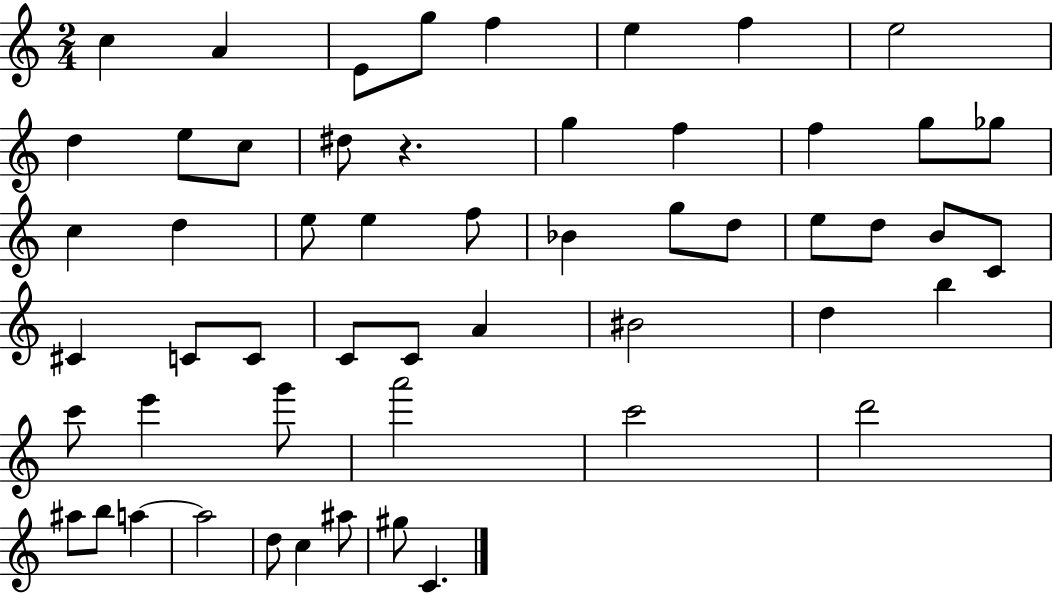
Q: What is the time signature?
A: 2/4